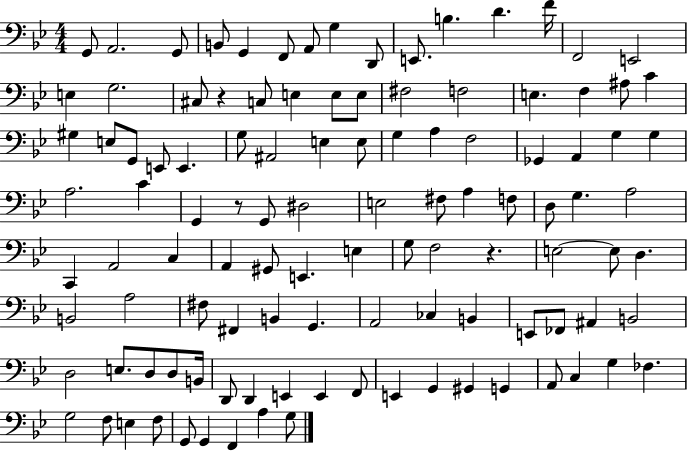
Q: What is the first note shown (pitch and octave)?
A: G2